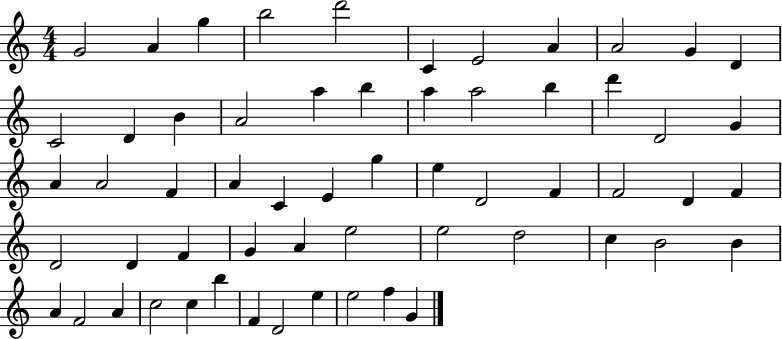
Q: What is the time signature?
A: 4/4